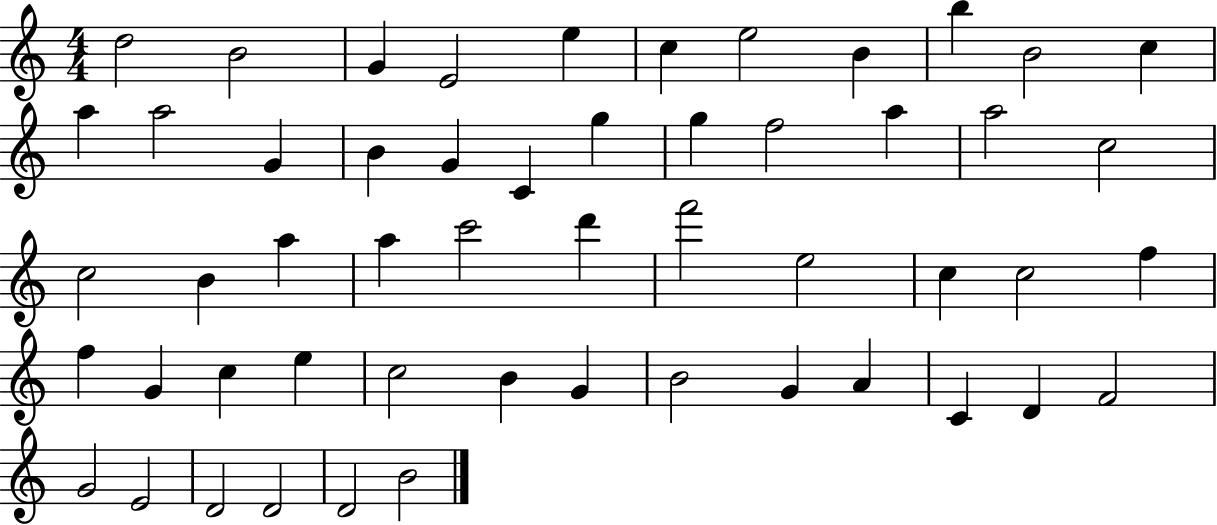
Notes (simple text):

D5/h B4/h G4/q E4/h E5/q C5/q E5/h B4/q B5/q B4/h C5/q A5/q A5/h G4/q B4/q G4/q C4/q G5/q G5/q F5/h A5/q A5/h C5/h C5/h B4/q A5/q A5/q C6/h D6/q F6/h E5/h C5/q C5/h F5/q F5/q G4/q C5/q E5/q C5/h B4/q G4/q B4/h G4/q A4/q C4/q D4/q F4/h G4/h E4/h D4/h D4/h D4/h B4/h